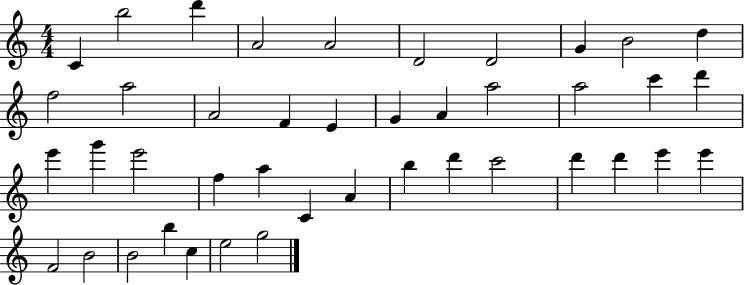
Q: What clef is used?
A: treble